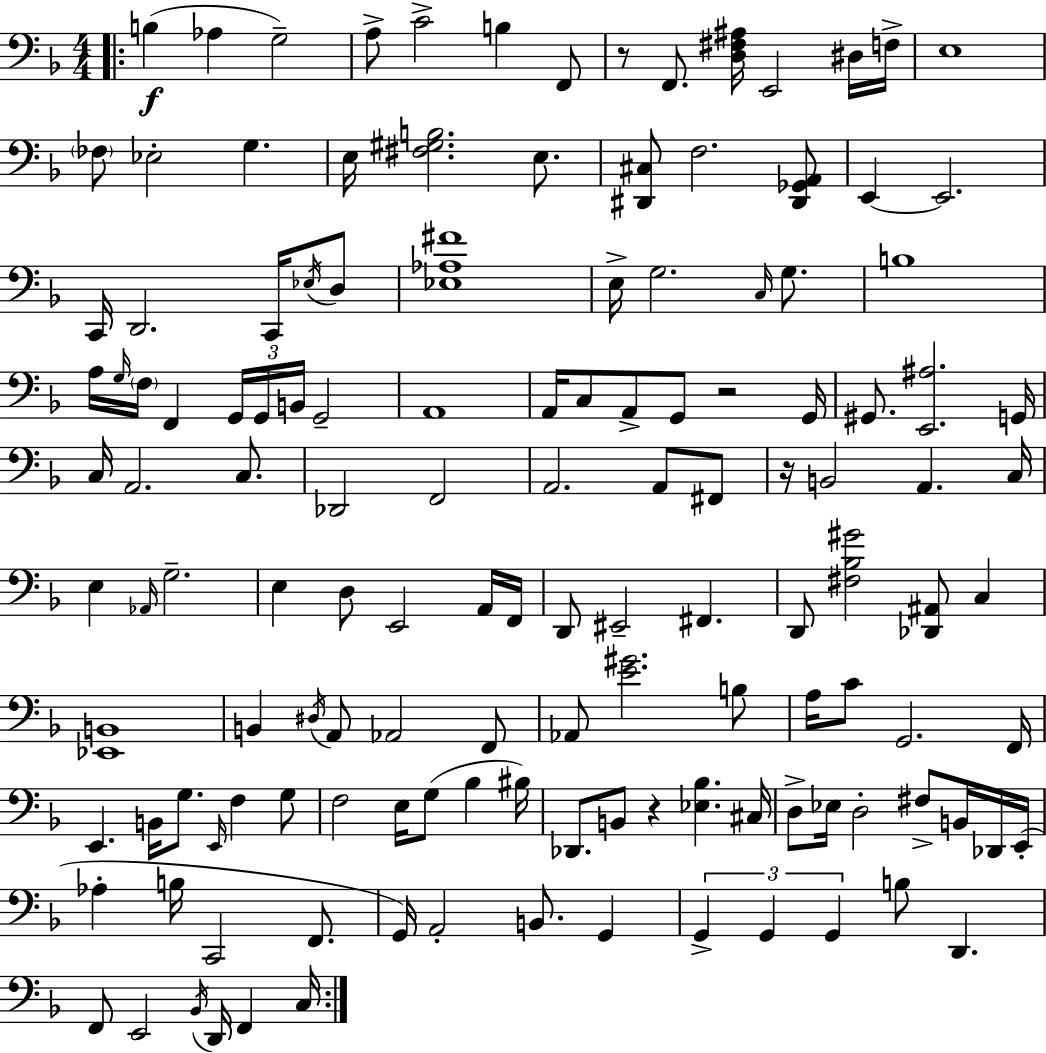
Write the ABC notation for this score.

X:1
T:
M:4/4
L:1/8
K:Dm clef=bass
|: (!f!=B,2 _A,2 !tenuto!G,4) | !accent!A, !accent!C4 =B,2 F,, | z F,,3/2 [D,^F,^A,]/2 E,,4 ^D,/2 !accent!=F,/2 | E,8 |
_F, ._E,4 G,3 | E,/2 [^F,^G,=B,]6 E,3/2 | [^D,,^C,] F,6 [^D,,_G,,A,,] | E,,2- E,,6 |
C,,/2 D,,6 C,,/2 {/_E,/2} D, | [_E,_A,^F]8 | !accent!E,/2 G,6 {C,/2} G,3/2 | =B,8 |
A,/2 {G,/2} F,/2 F,,2 (3G,,/2 G,,/2 =B,,/2 !tenuto!G,,4 | A,,8 | A,,/2 C, !accent!A,, G,, z4 G,,/2 | ^G,,3/2 [E,,^A,]6 =G,,/2 |
C,/2 A,,6 C,3/2 | _D,,4 F,,4 | A,,6 A,, ^F,, | z/2 =B,,4 A,,3 C,/2 |
E,2 {_A,,/2} !tenuto!G,6 | E,2 D, E,,4 A,,/2 F,,/2 | D,, !tenuto!^E,,4 ^F,,3 | D,, [^F,B,^G]4 [_D,,^A,,] C,2 |
[_E,,=B,,]8 | =B,,2 {/^D,/2} A,, _A,,4 F,, | _A,, [E^G]6 =B, | A,/2 C G,,6 F,,/2 |
E,,3 =B,,/2 G,3/2 {E,,/2} F,2 G, | F,4 E,/2 (G, B,2 ^B,/2) | _D,,3/2 =B,, z2 [_E,_B,]3 ^C,/2 | !accent!D, _E,/2 .D,4 !accent!^F, =B,,/2 _D,,/2 (.=E,,/2 |
._A,2 =B,/2 C,,4 F,,3/2 | G,,/2) .A,,4 =B,,3/2 G,,2 | (3!accent!G,,2 G,,2 G,,2 =B, D,,3 | F,, E,,4 {/B,,/2} D,,/2 F,,2 C,/2 :|